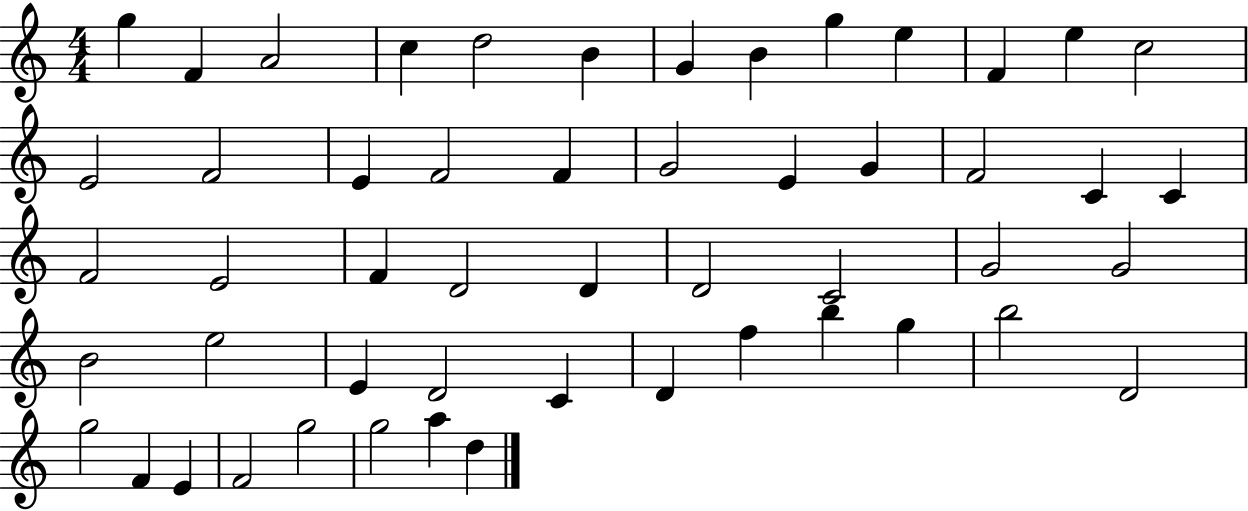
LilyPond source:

{
  \clef treble
  \numericTimeSignature
  \time 4/4
  \key c \major
  g''4 f'4 a'2 | c''4 d''2 b'4 | g'4 b'4 g''4 e''4 | f'4 e''4 c''2 | \break e'2 f'2 | e'4 f'2 f'4 | g'2 e'4 g'4 | f'2 c'4 c'4 | \break f'2 e'2 | f'4 d'2 d'4 | d'2 c'2 | g'2 g'2 | \break b'2 e''2 | e'4 d'2 c'4 | d'4 f''4 b''4 g''4 | b''2 d'2 | \break g''2 f'4 e'4 | f'2 g''2 | g''2 a''4 d''4 | \bar "|."
}